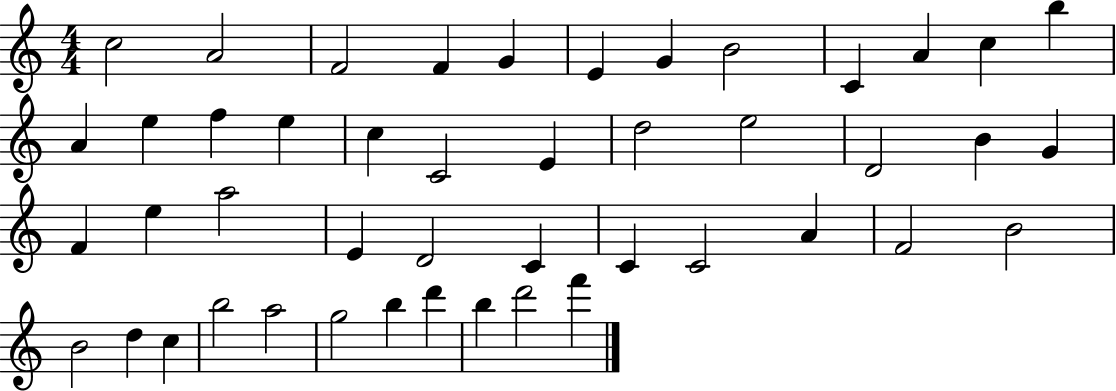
{
  \clef treble
  \numericTimeSignature
  \time 4/4
  \key c \major
  c''2 a'2 | f'2 f'4 g'4 | e'4 g'4 b'2 | c'4 a'4 c''4 b''4 | \break a'4 e''4 f''4 e''4 | c''4 c'2 e'4 | d''2 e''2 | d'2 b'4 g'4 | \break f'4 e''4 a''2 | e'4 d'2 c'4 | c'4 c'2 a'4 | f'2 b'2 | \break b'2 d''4 c''4 | b''2 a''2 | g''2 b''4 d'''4 | b''4 d'''2 f'''4 | \break \bar "|."
}